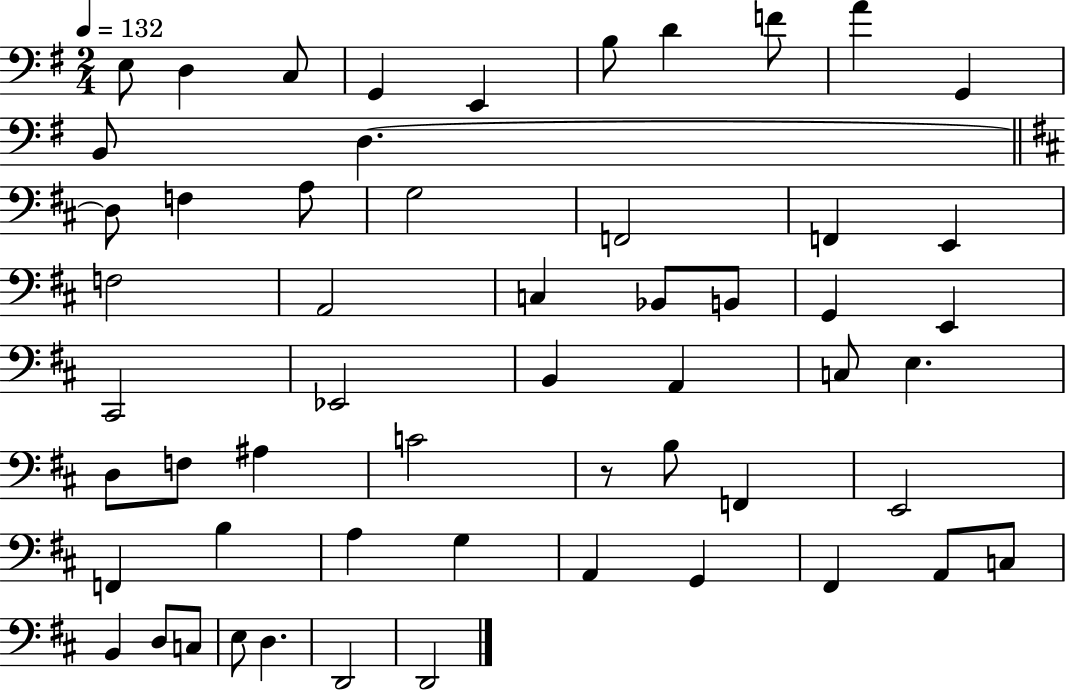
E3/e D3/q C3/e G2/q E2/q B3/e D4/q F4/e A4/q G2/q B2/e D3/q. D3/e F3/q A3/e G3/h F2/h F2/q E2/q F3/h A2/h C3/q Bb2/e B2/e G2/q E2/q C#2/h Eb2/h B2/q A2/q C3/e E3/q. D3/e F3/e A#3/q C4/h R/e B3/e F2/q E2/h F2/q B3/q A3/q G3/q A2/q G2/q F#2/q A2/e C3/e B2/q D3/e C3/e E3/e D3/q. D2/h D2/h